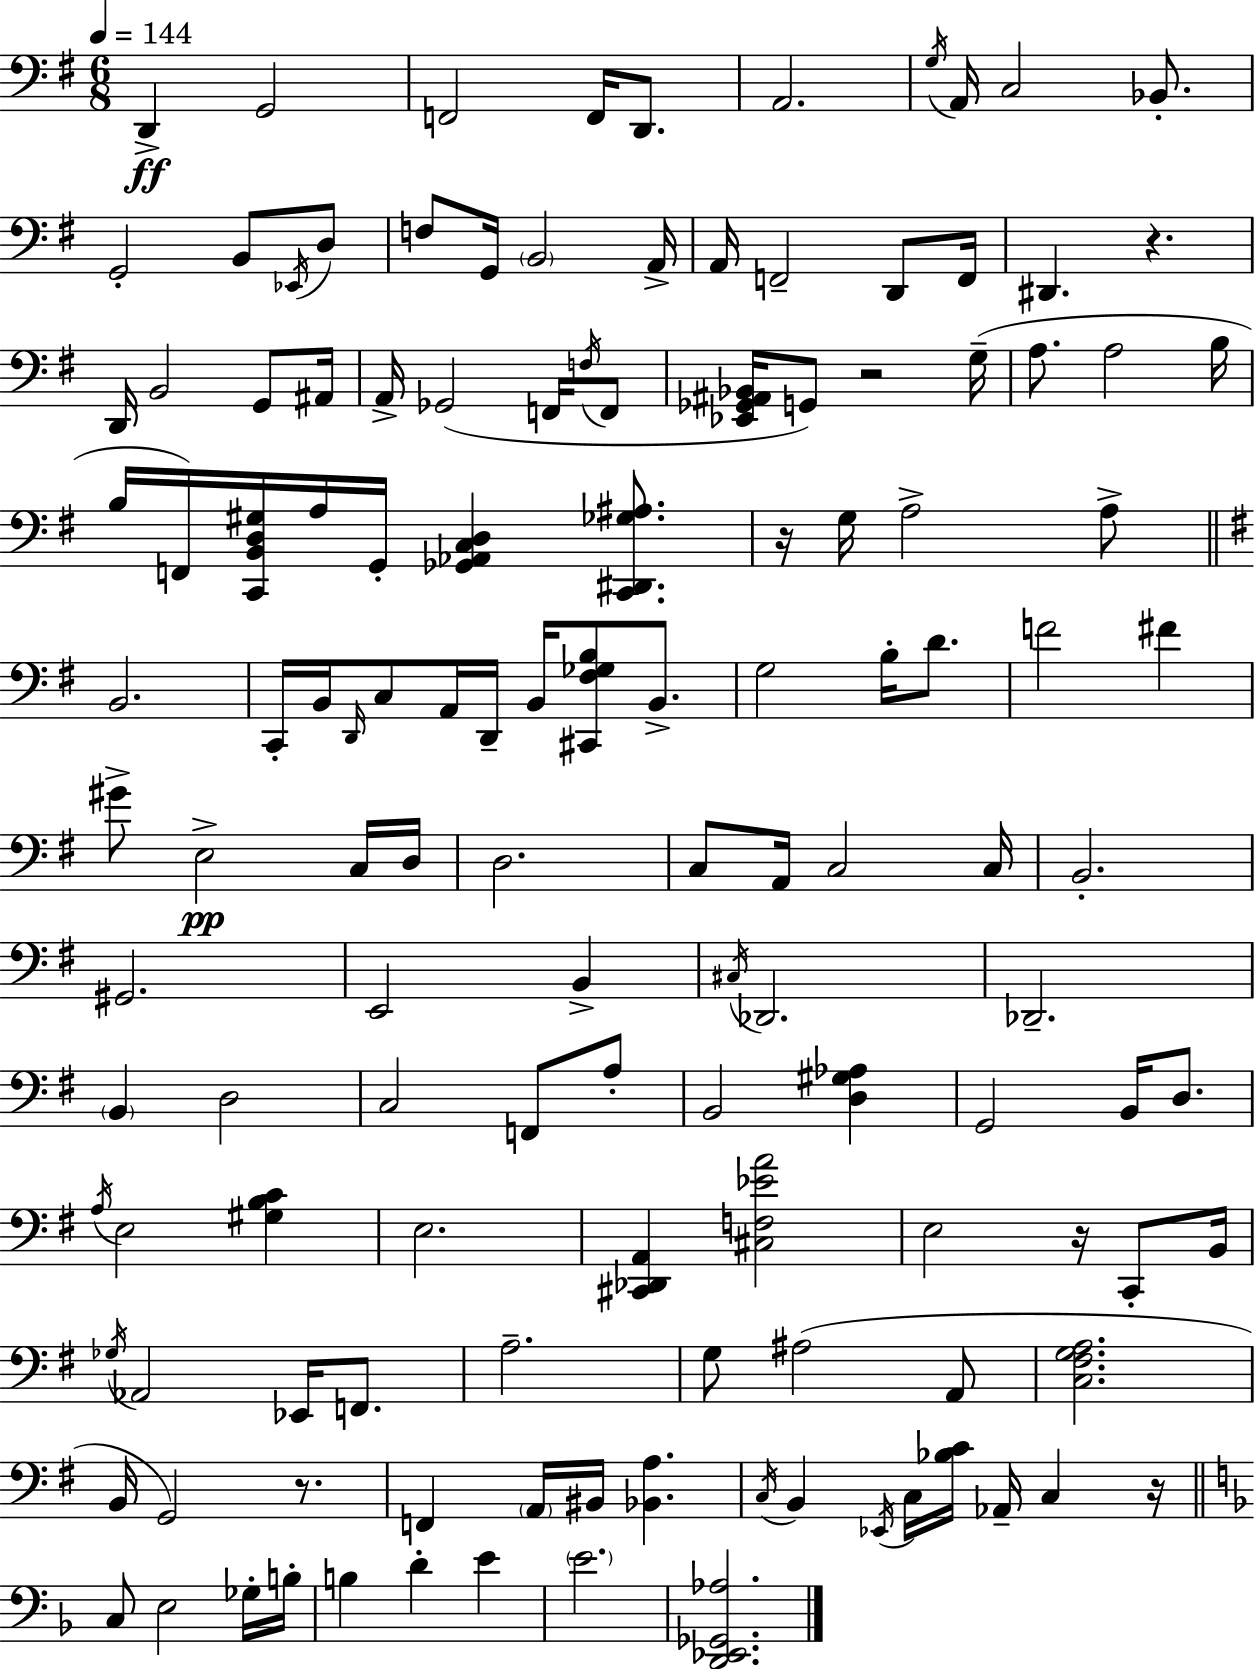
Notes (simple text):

D2/q G2/h F2/h F2/s D2/e. A2/h. {G3/s} A2/s C3/h Bb2/e. G2/h B2/e {Eb2/s} D3/e F3/e G2/s B2/h A2/s A2/s F2/h D2/e F2/s D#2/q. R/q. D2/s B2/h G2/e A#2/s A2/s Gb2/h F2/s {F3/s} F2/e [Eb2,Gb2,A#2,Bb2]/s G2/e R/h G3/s A3/e. A3/h B3/s B3/s F2/s [C2,B2,D3,G#3]/s A3/s G2/s [Gb2,Ab2,C3,D3]/q [C2,D#2,Gb3,A#3]/e. R/s G3/s A3/h A3/e B2/h. C2/s B2/s {D2/s} C3/e A2/s D2/s B2/s [C#2,F#3,Gb3,B3]/e B2/e. G3/h B3/s D4/e. F4/h F#4/q G#4/e E3/h C3/s D3/s D3/h. C3/e A2/s C3/h C3/s B2/h. G#2/h. E2/h B2/q {C#3/s} Db2/h. Db2/h. B2/q D3/h C3/h F2/e A3/e B2/h [D3,G#3,Ab3]/q G2/h B2/s D3/e. {A3/s} E3/h [G#3,B3,C4]/q E3/h. [C#2,Db2,A2]/q [C#3,F3,Eb4,A4]/h E3/h R/s C2/e B2/s {Gb3/s} Ab2/h Eb2/s F2/e. A3/h. G3/e A#3/h A2/e [C3,F#3,G3,A3]/h. B2/s G2/h R/e. F2/q A2/s B#2/s [Bb2,A3]/q. {C3/s} B2/q {Eb2/s} C3/s [Bb3,C4]/s Ab2/s C3/q R/s C3/e E3/h Gb3/s B3/s B3/q D4/q E4/q E4/h. [D2,Eb2,Gb2,Ab3]/h.